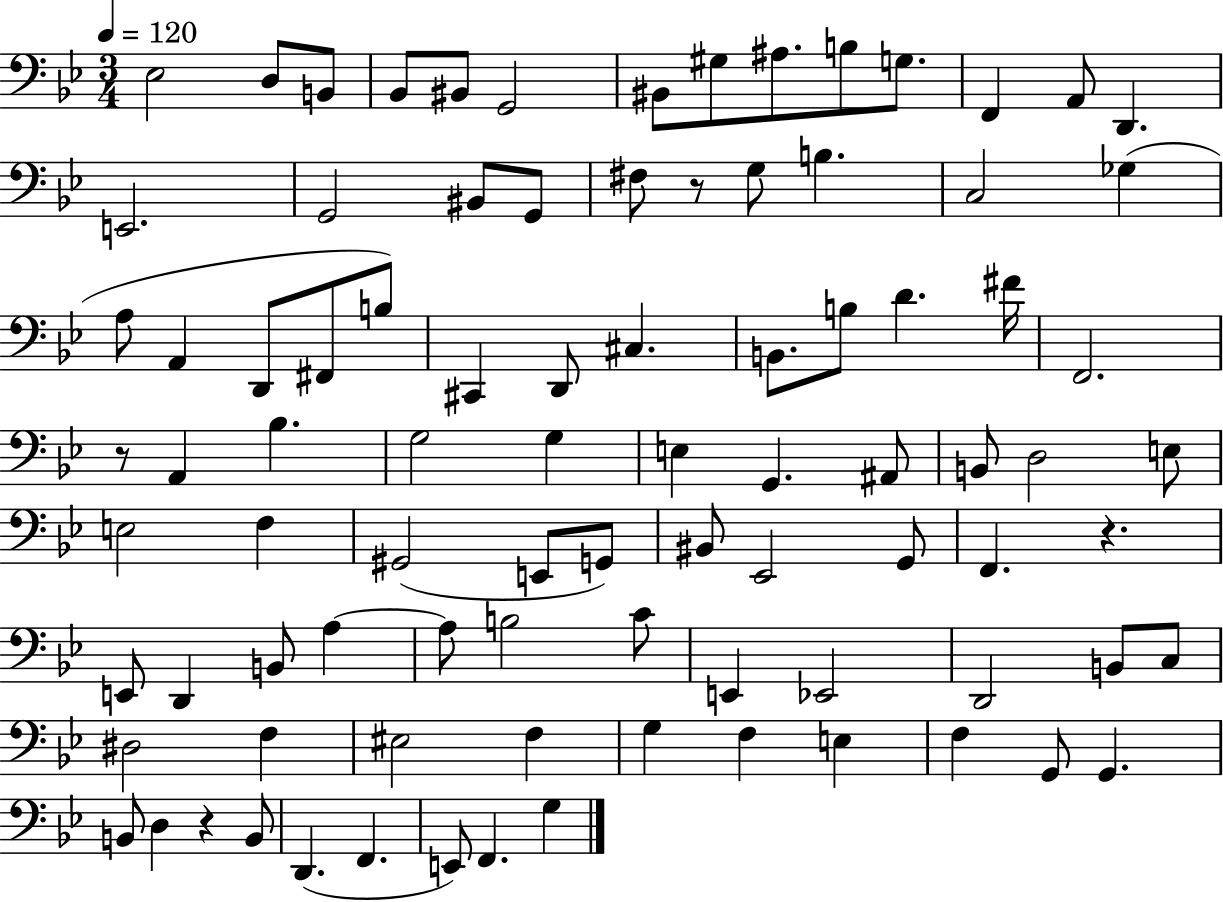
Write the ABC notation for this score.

X:1
T:
M:3/4
L:1/8
Q:1/4=120
K:Bb clef=bass
E,4 D, =B,, | B,, ^B,, G,,4 | ^B,, ^G, ^A,3/2 =B, =G,3/2 | F,,2 A,, D,,3 |
=E,,6 | G,,4 ^B,, G,, | ^F, z G, =B,3 | C,4 (_G,2 |
A, A,,2 D,, ^F,, =B,) | ^C,,2 D,, ^C,3 | =B,,3/2 =B, D3 ^F/2 | F,,6 |
z A,,2 B,3 | G,4 G,2 | =E,2 G,,3 ^A,, | =B,, D,4 =E, |
=E,4 F,2 | (^G,,4 =E,, =G,,) | ^B,, E,,4 G,, | F,,3 z3 |
=E,, D,,2 =B,, A,2- | A, =B,4 C | =E,,2 _E,,4 | D,,4 =B,, C, |
^D,4 F,2 | ^E,4 F,2 | G,2 F,2 =E,2 | F,2 G,, G,,3 |
=B,, D,2 z2 =B,, | (D,,3 F,,3 | =E,,) F,,3 G,2 |]